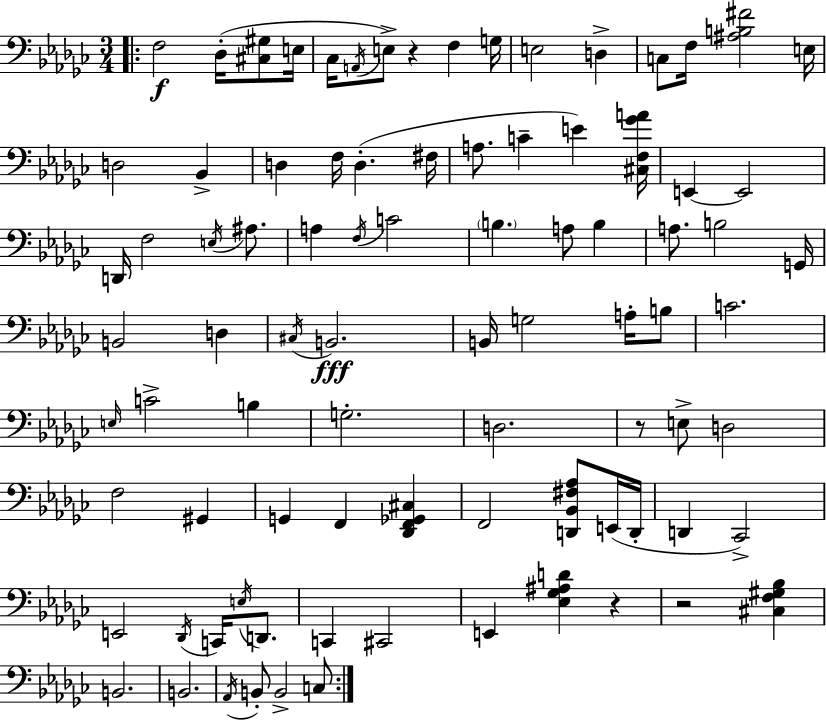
F3/h Db3/s [C#3,G#3]/e E3/s Cb3/s {A2/s} E3/e R/q F3/q G3/s E3/h D3/q C3/e F3/s [A#3,B3,F#4]/h E3/s D3/h Bb2/q D3/q F3/s D3/q. F#3/s A3/e. C4/q E4/q [C#3,F3,Gb4,A4]/s E2/q E2/h D2/s F3/h {E3/s} A#3/e. A3/q {F3/s} C4/h B3/q. A3/e B3/q A3/e. B3/h G2/s B2/h D3/q {C#3/s} B2/h. B2/s G3/h A3/s B3/e C4/h. {E3/s} C4/h B3/q G3/h. D3/h. R/e E3/e D3/h F3/h G#2/q G2/q F2/q [Db2,F2,Gb2,C#3]/q F2/h [D2,Bb2,F#3,Ab3]/e E2/s D2/s D2/q Cb2/h E2/h {Db2/s} C2/s {E3/s} D2/e. C2/q C#2/h E2/q [Eb3,Gb3,A#3,D4]/q R/q R/h [C#3,F3,G#3,Bb3]/q B2/h. B2/h. {Ab2/s} B2/e B2/h C3/e